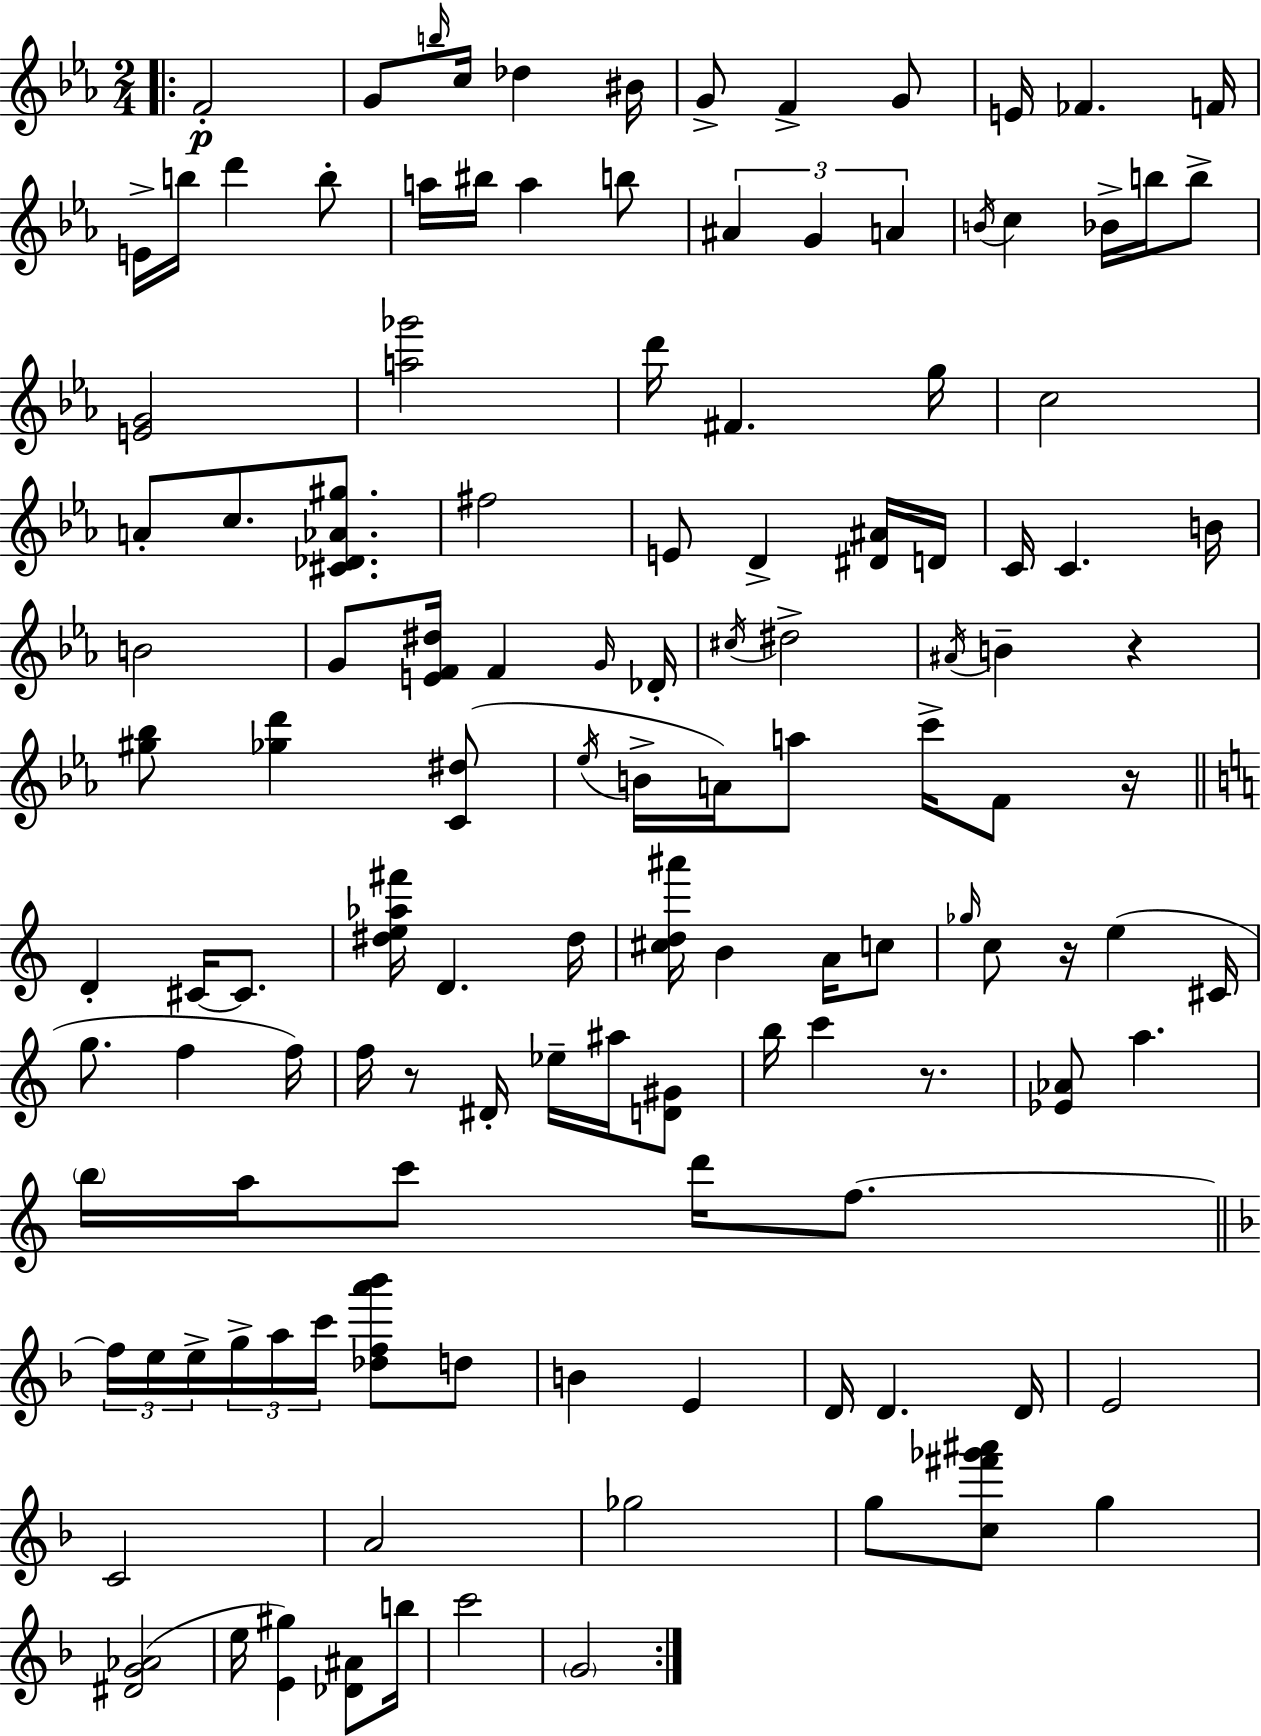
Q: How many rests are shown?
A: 5